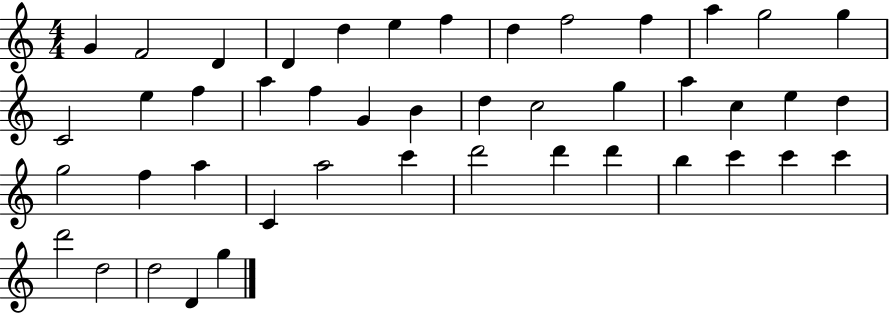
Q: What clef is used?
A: treble